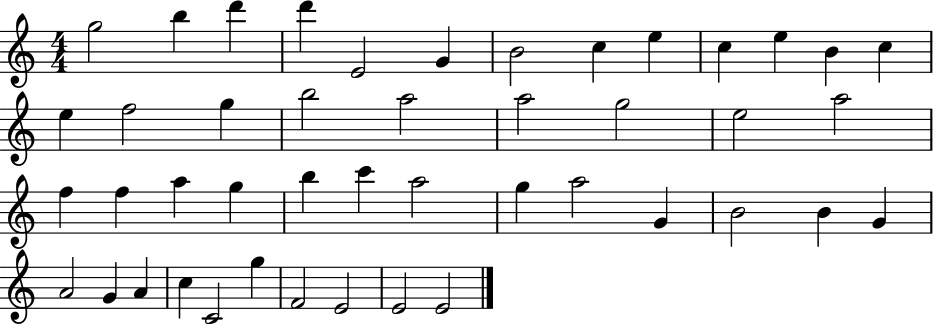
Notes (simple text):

G5/h B5/q D6/q D6/q E4/h G4/q B4/h C5/q E5/q C5/q E5/q B4/q C5/q E5/q F5/h G5/q B5/h A5/h A5/h G5/h E5/h A5/h F5/q F5/q A5/q G5/q B5/q C6/q A5/h G5/q A5/h G4/q B4/h B4/q G4/q A4/h G4/q A4/q C5/q C4/h G5/q F4/h E4/h E4/h E4/h